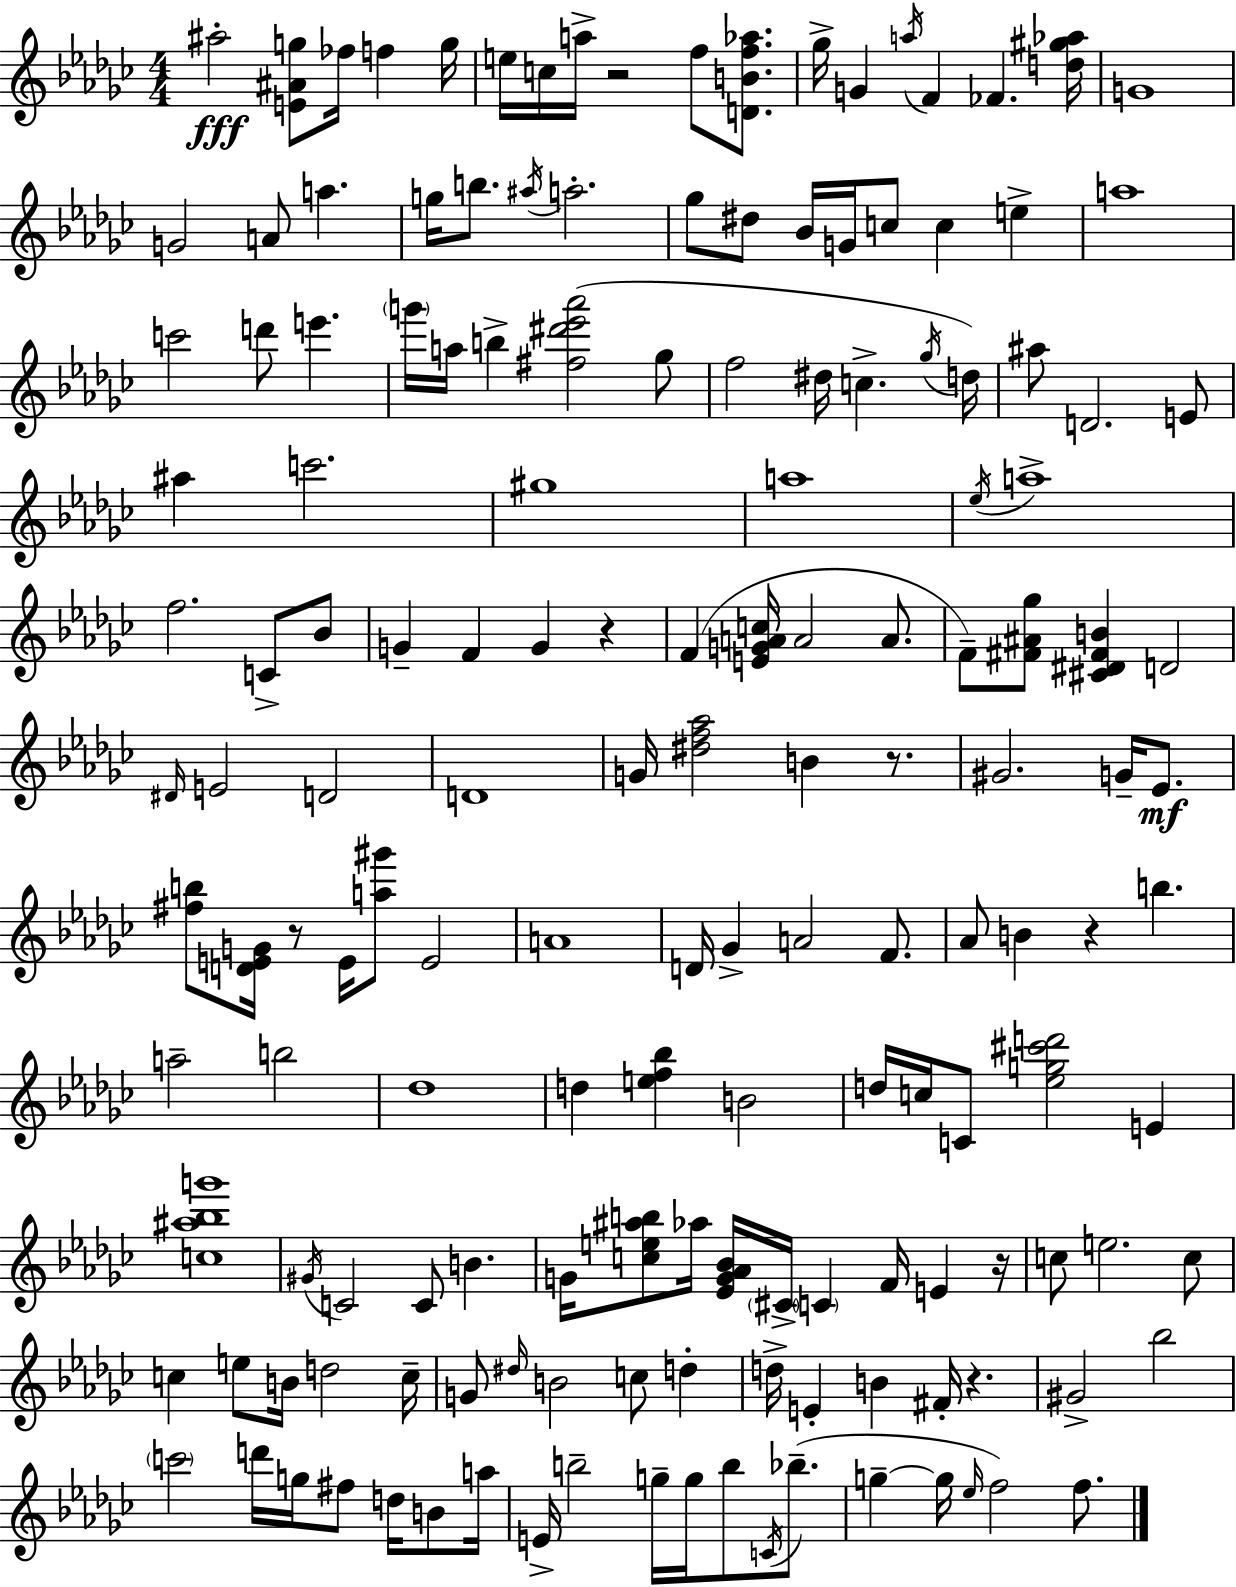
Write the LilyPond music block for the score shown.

{
  \clef treble
  \numericTimeSignature
  \time 4/4
  \key ees \minor
  ais''2-.\fff <e' ais' g''>8 fes''16 f''4 g''16 | e''16 c''16 a''16-> r2 f''8 <d' b' f'' aes''>8. | ges''16-> g'4 \acciaccatura { a''16 } f'4 fes'4. <d'' gis'' aes''>16 | g'1 | \break g'2 a'8 a''4. | g''16 b''8. \acciaccatura { ais''16 } a''2.-. | ges''8 dis''8 bes'16 g'16 c''8 c''4 e''4-> | a''1 | \break c'''2 d'''8 e'''4. | \parenthesize g'''16 a''16 b''4-> <fis'' dis''' ees''' aes'''>2( ges''8 | f''2 dis''16 c''4.-> \acciaccatura { ges''16 }) d''16 | ais''8 d'2. e'8 | \break ais''4 c'''2. | gis''1 | a''1 | \acciaccatura { ees''16 } a''1-> | \break f''2. c'8-> bes'8 | g'4-- f'4 g'4 r4 | f'4( <e' g' a' c''>16 a'2 a'8. | f'8--) <fis' ais' ges''>8 <cis' dis' fis' b'>4 d'2 | \break \grace { dis'16 } e'2 d'2 | d'1 | g'16 <dis'' f'' aes''>2 b'4 r8. | gis'2. g'16-- ees'8.\mf | \break <fis'' b''>8 <d' e' g'>16 r8 e'16 <a'' gis'''>8 e'2 | a'1 | d'16 ges'4-> a'2 f'8. | aes'8 b'4 r4 b''4. | \break a''2-- b''2 | des''1 | d''4 <e'' f'' bes''>4 b'2 | d''16 c''16 c'8 <ees'' g'' cis''' d'''>2 e'4 | \break <c'' ais'' bes'' g'''>1 | \acciaccatura { gis'16 } c'2 c'8 b'4. | g'16 <c'' e'' ais'' b''>8 aes''16 <ees' g' aes' bes'>16 \parenthesize cis'16-> \parenthesize c'4 f'16 e'4 r16 | c''8 e''2. c''8 | \break c''4 e''8 b'16 d''2 c''16-- | g'8 \grace { dis''16 } b'2 c''8 d''4-. | d''16-> e'4-. b'4 fis'16-. r4. | gis'2-> bes''2 | \break \parenthesize c'''2 d'''16 g''16 fis''8 d''16 b'8 a''16 | e'16-> b''2-- g''16-- g''16 b''8 \acciaccatura { c'16 }( bes''8.-- | g''4--~ g''16 \grace { ees''16 } f''2) f''8. | \bar "|."
}